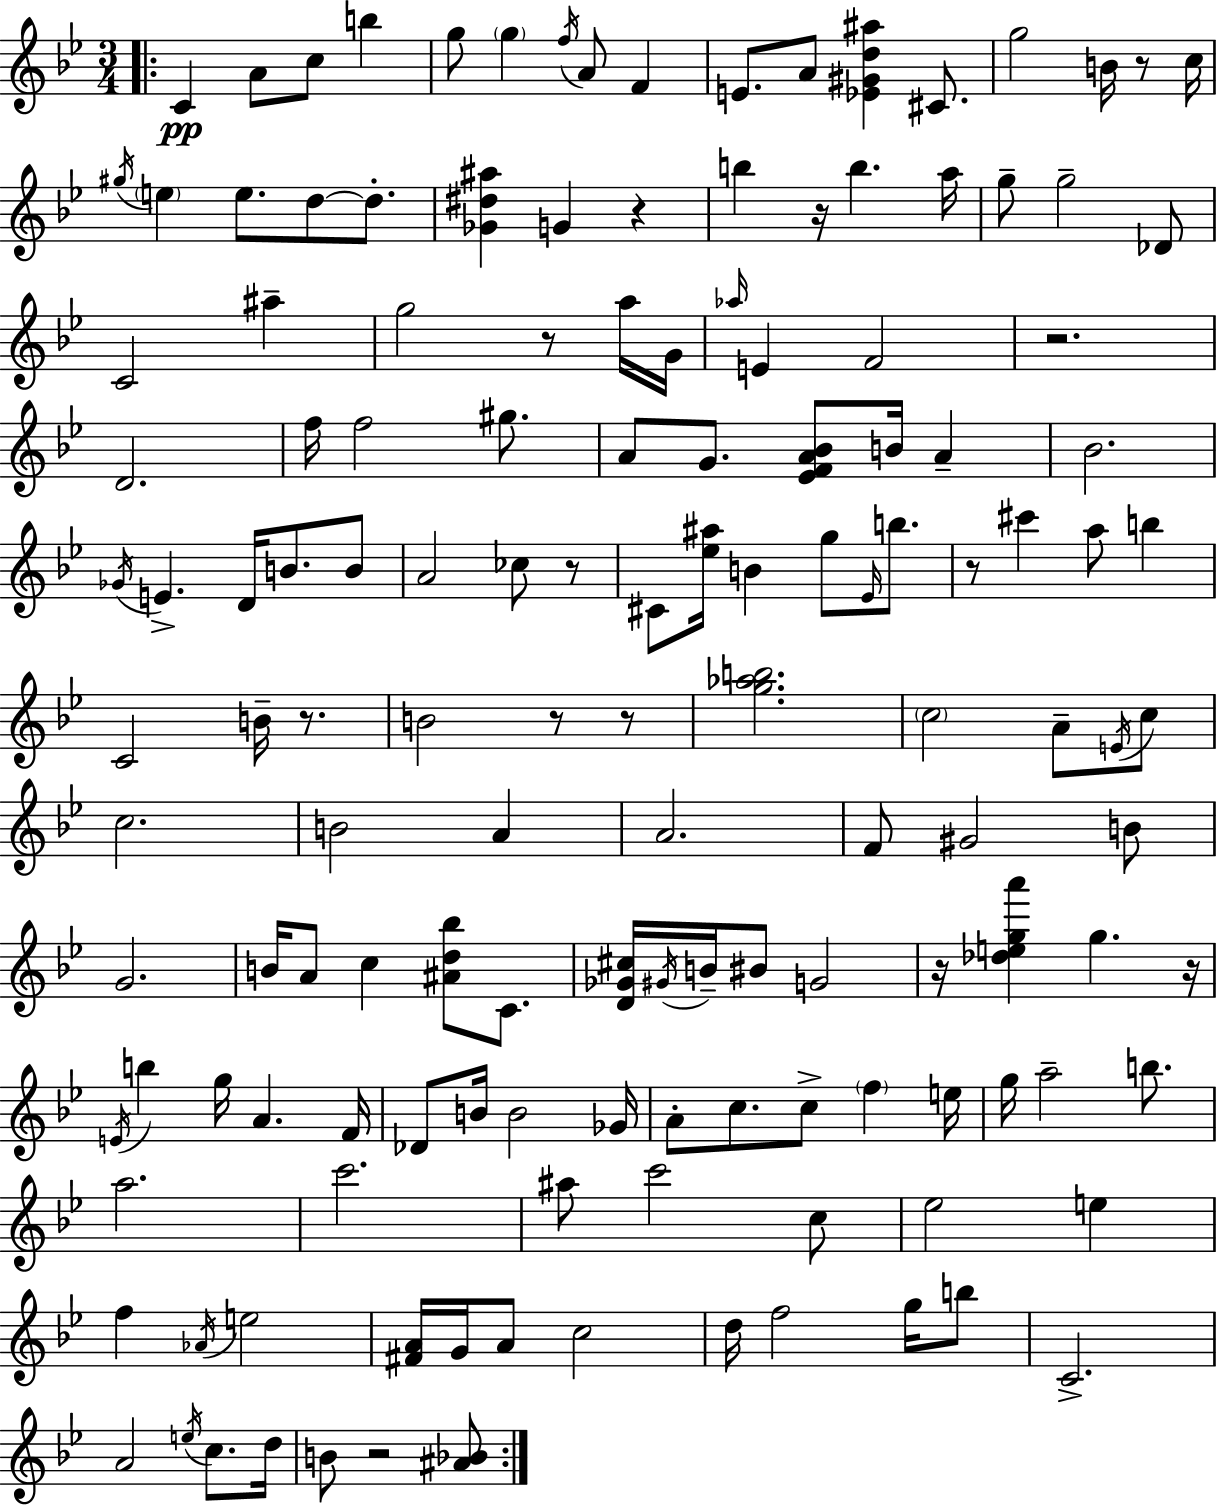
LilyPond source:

{
  \clef treble
  \numericTimeSignature
  \time 3/4
  \key bes \major
  \repeat volta 2 { \bar ".|:" c'4\pp a'8 c''8 b''4 | g''8 \parenthesize g''4 \acciaccatura { f''16 } a'8 f'4 | e'8. a'8 <ees' gis' d'' ais''>4 cis'8. | g''2 b'16 r8 c''16 | \break \acciaccatura { gis''16 } \parenthesize e''4 e''8. d''8~ d''8.-. | <ges' dis'' ais''>4 g'4 r4 | b''4 r16 b''4. a''16 | g''8-- g''2-- des'8 | \break c'2 ais''4-- | g''2 r8 a''16 g'16 | \grace { aes''16 } e'4 f'2 | r2. | \break d'2. | f''16 f''2 gis''8. | a'8 g'8. <ees' f' a' bes'>8 b'16 a'4-- | bes'2. | \break \acciaccatura { ges'16 } e'4.-> d'16 b'8. b'8 | a'2 ces''8 r8 | cis'8 <ees'' ais''>16 b'4 g''8 \grace { ees'16 } b''8. | r8 cis'''4 a''8 b''4 | \break c'2 b'16-- r8. | b'2 r8 r8 | <g'' aes'' b''>2. | \parenthesize c''2 a'8-- \acciaccatura { e'16 } c''8 | \break c''2. | b'2 a'4 | a'2. | f'8 gis'2 b'8 | \break g'2. | b'16 a'8 c''4 <ais' d'' bes''>8 c'8. | <d' ges' cis''>16 \acciaccatura { gis'16 } b'16-- bis'8 g'2 | r16 <des'' e'' g'' a'''>4 g''4. r16 | \break \acciaccatura { e'16 } b''4 g''16 a'4. f'16 | des'8 b'16 b'2 ges'16 | a'8-. c''8. c''8-> \parenthesize f''4 e''16 | g''16 a''2-- b''8. | \break a''2. | c'''2. | ais''8 c'''2 c''8 | ees''2 e''4 | \break f''4 \acciaccatura { aes'16 } e''2 | <fis' a'>16 g'16 a'8 c''2 | d''16 f''2 g''16 b''8 | c'2.-> | \break a'2 \acciaccatura { e''16 } c''8. d''16 | b'8 r2 <ais' bes'>8 | }
}